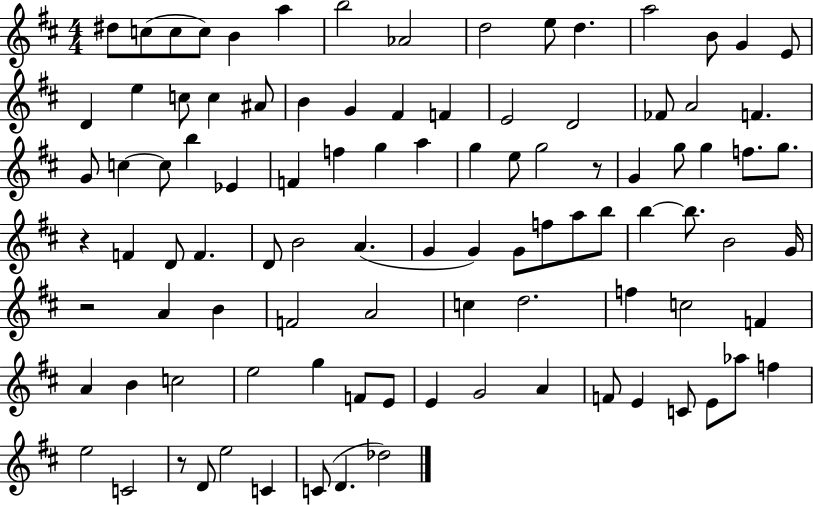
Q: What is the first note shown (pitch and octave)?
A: D#5